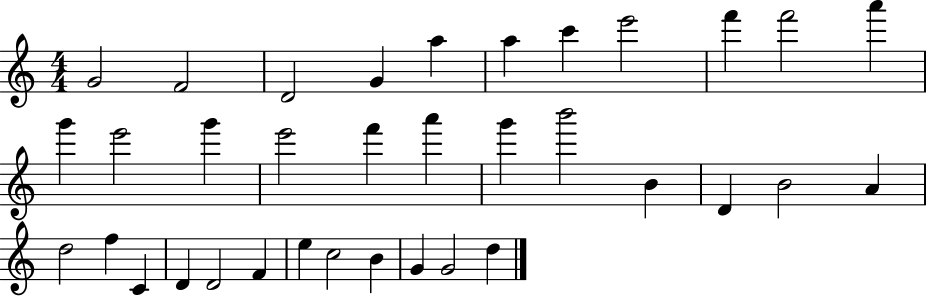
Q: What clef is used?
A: treble